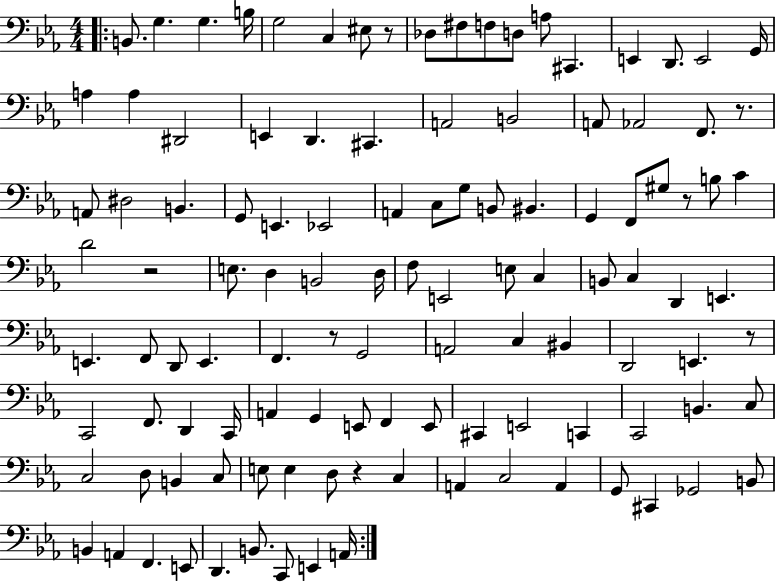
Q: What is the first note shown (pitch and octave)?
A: B2